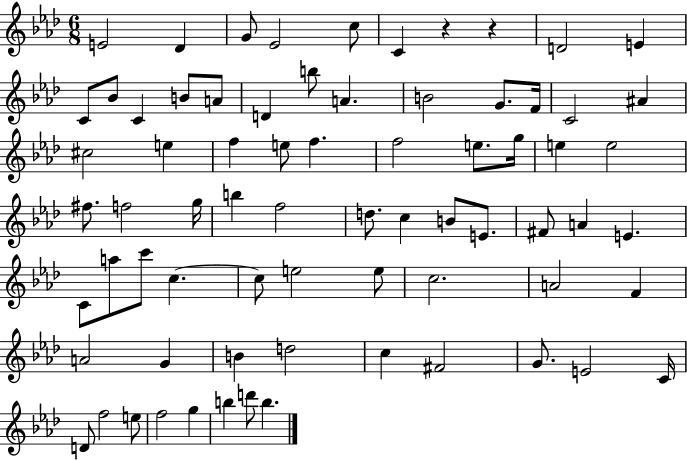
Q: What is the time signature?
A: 6/8